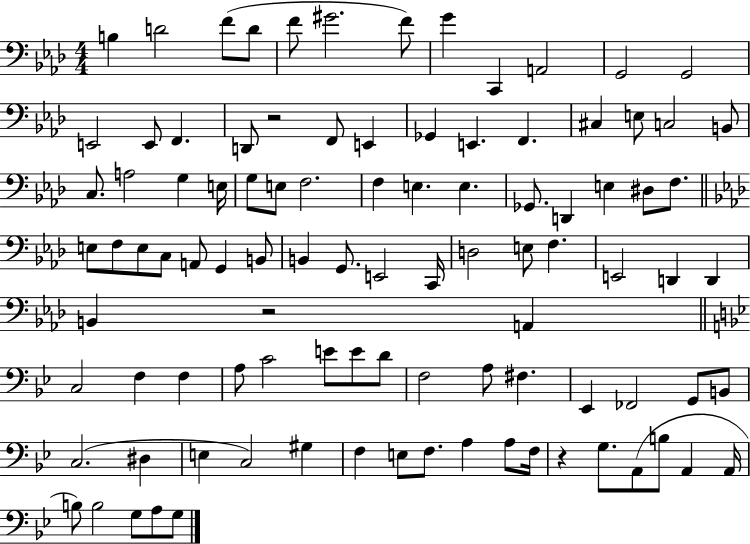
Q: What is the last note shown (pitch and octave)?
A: G3